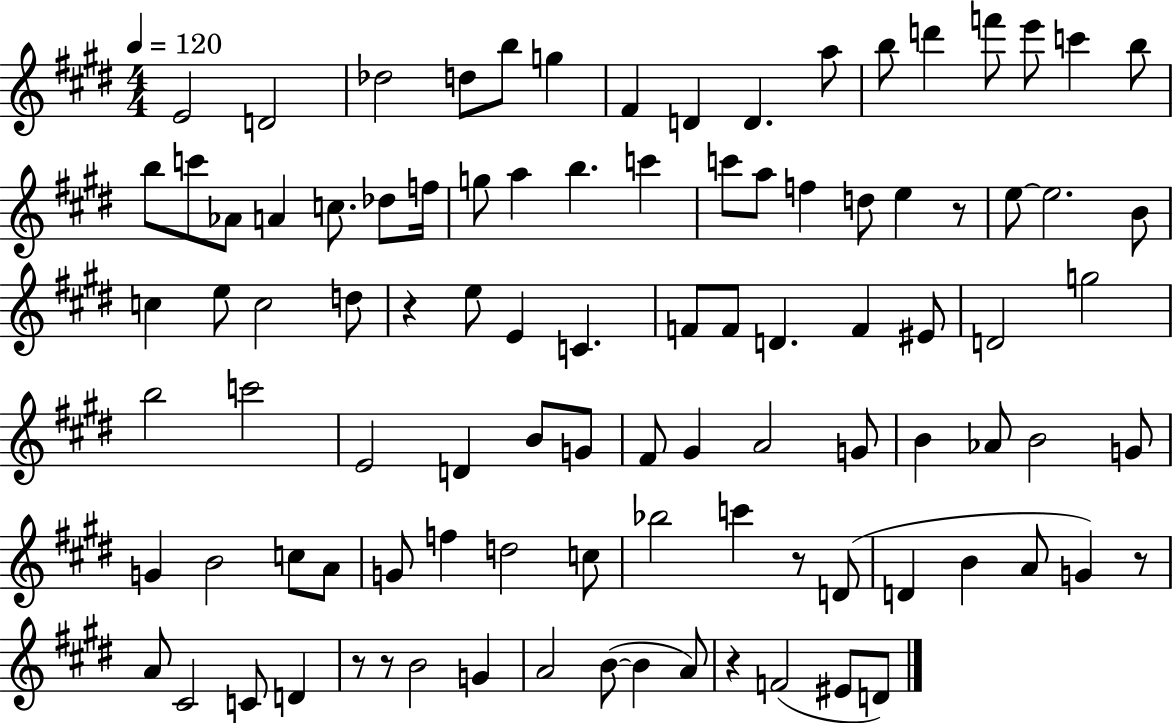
X:1
T:
M:4/4
L:1/8
Q:1/4=120
K:E
E4 =D4 | _d4 =d b =g2 | F2 =D2 =D3 a | b =d'2 =f' e' =c'2 b |
b =c' _A =A2 =c3/2 _d =f/2 | =g a2 b3 =c'2 | =c' a =f2 =d e2 z | e- e6 B |
=c2 e =c4 =d | z2 e E2 =C3 | =F =F =D3 =F2 ^E | =D4 =g4 |
b4 =c'4 | E4 =D2 B =G | F G2 A4 =G | B2 _A B4 =G |
=G2 B4 =c A | =G =f2 =d4 =c | _b4 =c'2 z (=D | =D2 B2 A =G2) z |
A C4 =C =D2 | z z B4 =G2 | A4 (B- B2 A) | z2 (=F4 ^E =D) |]